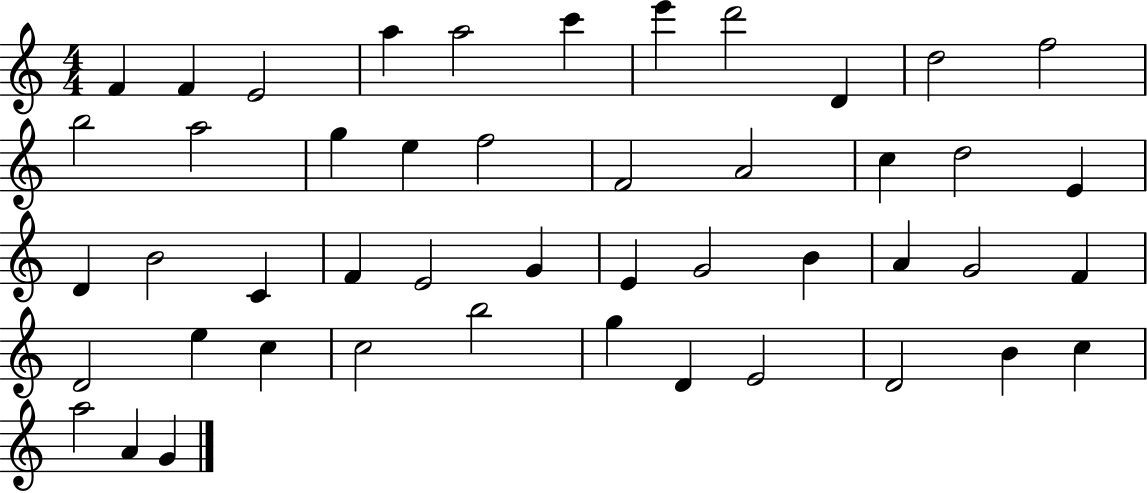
X:1
T:
M:4/4
L:1/8
K:C
F2 F2 E4 | a2 a4 c'2 | e'2 d'4 D2 | d4 f4 |
b4 a4 | g2 e2 f4 | F4 A4 | c2 d4 E2 |
D2 B4 C2 | F2 E4 G2 | E2 G4 B2 | A2 G4 F2 |
D4 e2 c2 | c4 b4 | g2 D2 E4 | D4 B2 c2 |
a4 A2 G2 |]